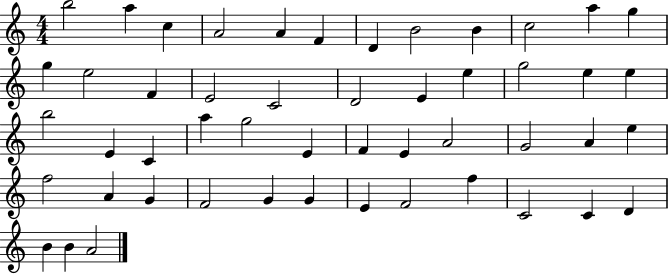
B5/h A5/q C5/q A4/h A4/q F4/q D4/q B4/h B4/q C5/h A5/q G5/q G5/q E5/h F4/q E4/h C4/h D4/h E4/q E5/q G5/h E5/q E5/q B5/h E4/q C4/q A5/q G5/h E4/q F4/q E4/q A4/h G4/h A4/q E5/q F5/h A4/q G4/q F4/h G4/q G4/q E4/q F4/h F5/q C4/h C4/q D4/q B4/q B4/q A4/h